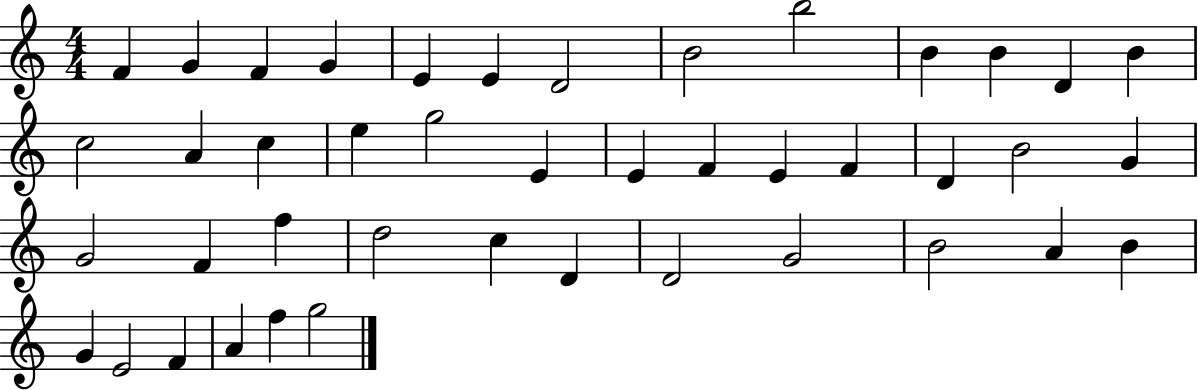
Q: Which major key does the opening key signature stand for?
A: C major